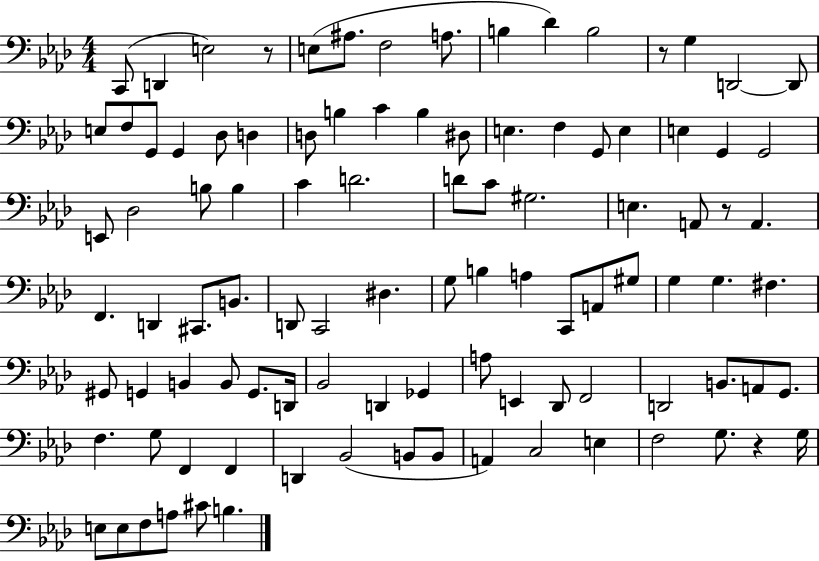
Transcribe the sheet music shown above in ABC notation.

X:1
T:
M:4/4
L:1/8
K:Ab clef=bass
(C,, =D,,2 =E,4) z | (=E, ^A,3/2 F,4 =A,3/2 | =B,2 D2) =B,4 | z G,2 =D,,4- =D,, |
=E, F, G,, G,,2 D, =D,2 | =D, =B,2 C2 =B,2 ^D, | =E,3 F,2 G,, =E,2 | =E,2 G,,2 G,,4 |
=E,, D,4 =B, =B,2 | C2 =D6 | =D C ^G,6 | =E,3 =A,, z =A,,3 |
F,,3 =D,,2 ^C,,3/2 =B,,3/2 | =D,, C,,4 ^D,3 | G, =B,2 =A,2 C,, =A,, ^G, | G,2 G,3 ^F,3 |
^G,, =G,,2 =B,,2 =B,, =G,,3/2 =D,,/2 | B,,4 =D,,2 _G,,2 | =A, =E,,2 D,, F,,4 | =D,,4 =B,,3/2 =A,, G,,3/2 |
F,3 G, F,,2 F,,2 | =D,,2 (B,,4 =B,, =B,, | =A,,2) C,4 =E,2 | F,4 G,3/2 z2 G,/2 |
=E, =E, F, =A, ^C =B,3 |]